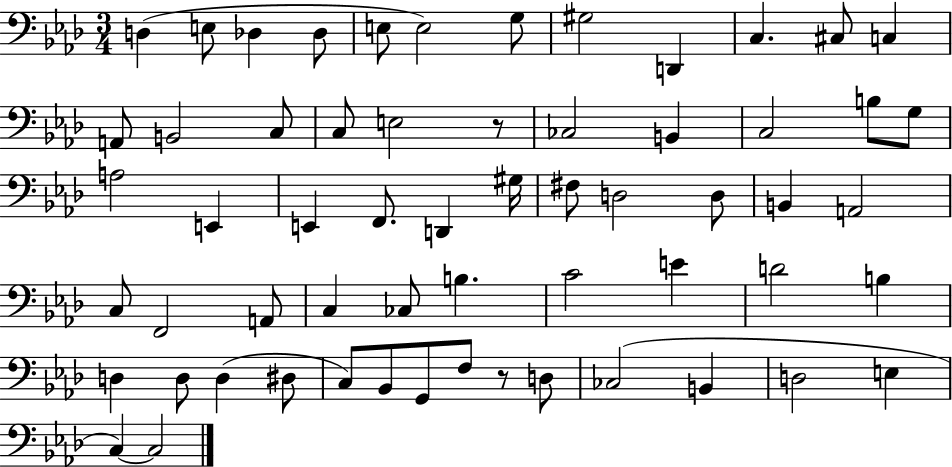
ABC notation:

X:1
T:
M:3/4
L:1/8
K:Ab clef=bass
(=D,2 =E, _D,2 _D, | =E, =E,4) G, | ^G,4 =D,,2 | C,3 ^C, =C,2 |
=A,, =B,,4 C, | C, =E,4 z | _C,4 =B,,2 | C,4 =B, G, |
=A,4 =E,,2 | =E,,2 F,,3/2 =D,,2 ^G,/2 | ^F, =D,4 =D, | =B,,2 =A,,4 |
C, F,,4 =A,, | C,2 _C, =B,3 | C4 =E2 | =D4 =B,2 |
=D,2 =D, (=D,2 ^D, | C,) B,, G,, F, z =D, | (_C,4 =B,,2 | =D,4 =E,2 |
C,2-) C,4 |]